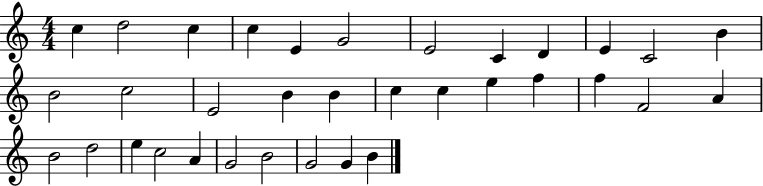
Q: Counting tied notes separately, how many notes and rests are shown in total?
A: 34